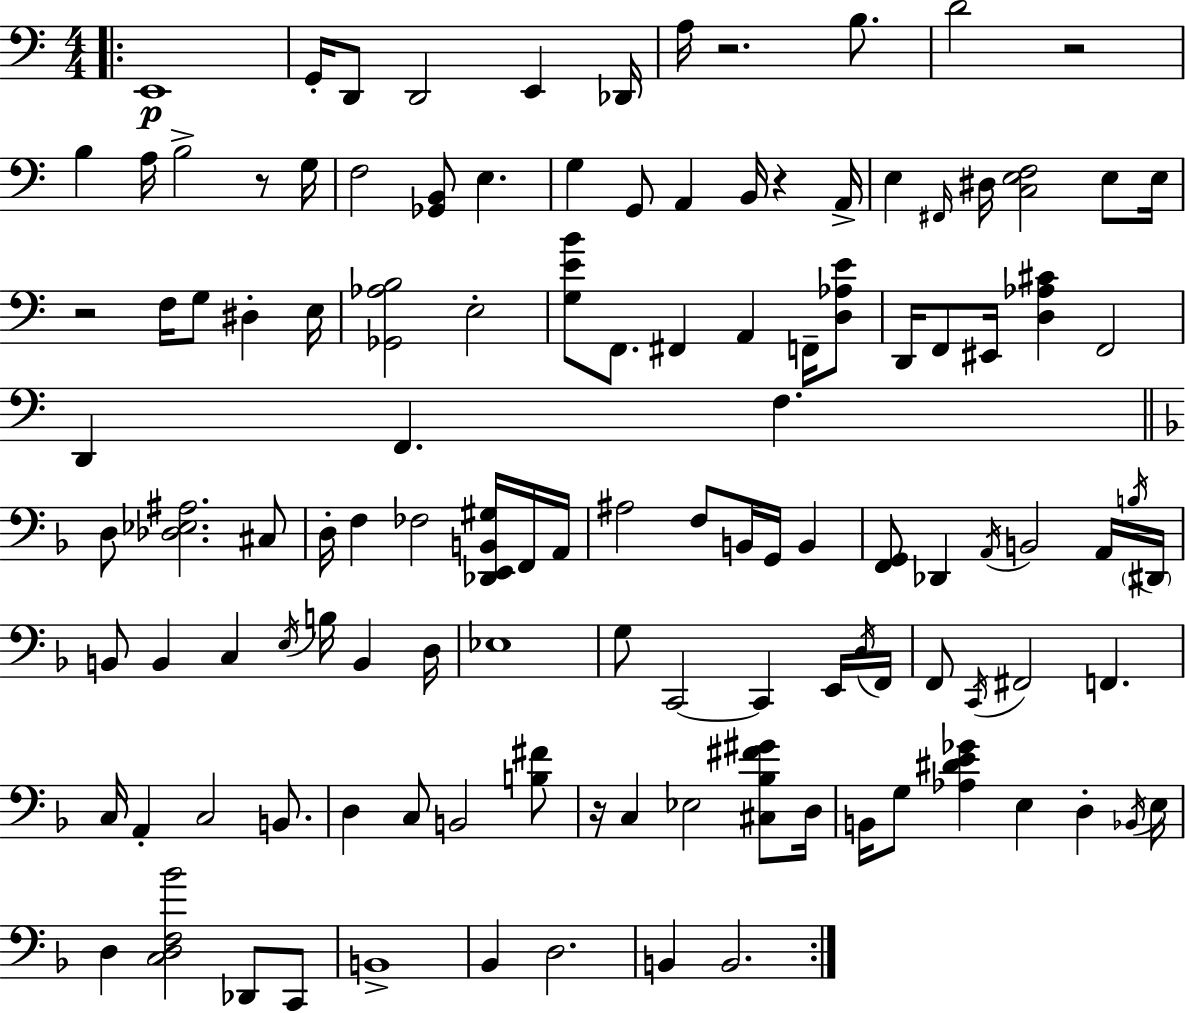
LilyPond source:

{
  \clef bass
  \numericTimeSignature
  \time 4/4
  \key a \minor
  \repeat volta 2 { \bar ".|:" e,1\p | g,16-. d,8 d,2 e,4 des,16 | a16 r2. b8. | d'2 r2 | \break b4 a16 b2-> r8 g16 | f2 <ges, b,>8 e4. | g4 g,8 a,4 b,16 r4 a,16-> | e4 \grace { fis,16 } dis16 <c e f>2 e8 e16 | \break r2 f16 g8 dis4-. e16 | <ges, aes b>2 e2-. | <g e' b'>8 f,8. fis,4 a,4 f,16-- <d aes e'>8 | d,16 f,8 eis,16 <d aes cis'>4 f,2 | \break d,4 f,4. f4. | \bar "||" \break \key d \minor d8 <des ees ais>2. cis8 | d16-. f4 fes2 <des, e, b, gis>16 f,16 a,16 | ais2 f8 b,16 g,16 b,4 | <f, g,>8 des,4 \acciaccatura { a,16 } b,2 a,16 \acciaccatura { b16 } \parenthesize dis,16 | \break b,8 b,4 c4 \acciaccatura { e16 } b16 b,4 d16 | ees1 | g8 c,2~ c,4 e,16 \acciaccatura { d16 } f,16 | f,8 \acciaccatura { c,16 } fis,2 f,4. | \break c16 a,4-. c2 b,8. | d4 c8 b,2 <b fis'>8 | r16 c4 ees2 <cis bes fis' gis'>8 d16 | b,16 g8 <aes dis' e' ges'>4 e4 d4-. \acciaccatura { bes,16 } e16 | \break d4 <c d f bes'>2 des,8 c,8 | b,1-> | bes,4 d2. | b,4 b,2. | \break }
}